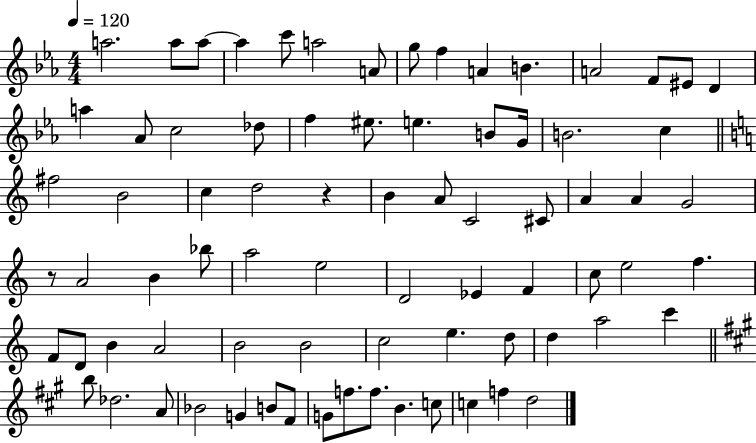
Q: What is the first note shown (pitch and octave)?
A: A5